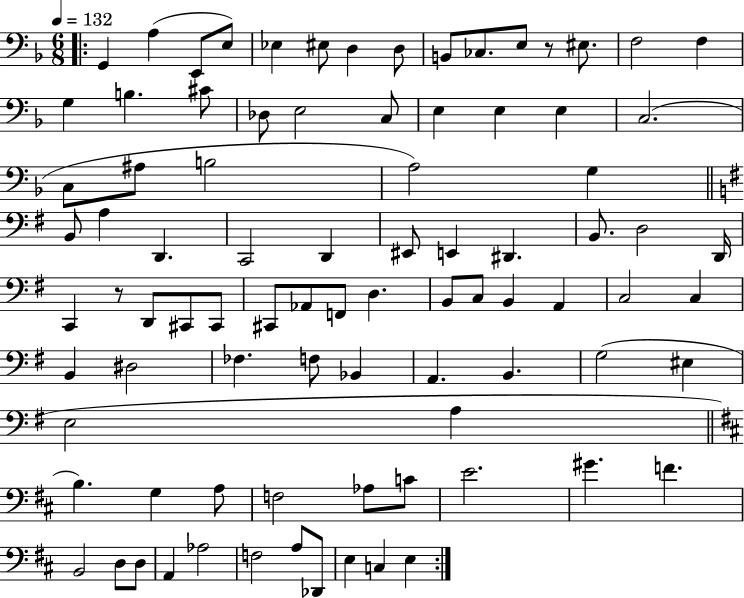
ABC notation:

X:1
T:
M:6/8
L:1/8
Q:1/4=132
K:F clef=bass
|: G,,2 (A,2 E,, E,) | _E,2 ^E, D,2 D, | =B,, _C,3/2 E, z ^E,3/2 | F,4 F,2 |
G,2 =B,3 ^C | _D, E,4 C, | E,2 E,2 E,2 | (C,6 |
C, ^A, =B,4 | A,4) G,2 ||
K:G clef=bass
B,, A,2 D,,3 | C,,4 D,,2 | ^E,, =E,,2 ^D,,3 | B,,3/2 D,4 D,,/2 |
C,,2 z D,, ^C,, ^C,, | ^C,, _A,, =F,, D,3 | B,, C, B,,2 A,,2 | C,4 C,2 |
B,,2 ^D,4 | _F,3 =F, _B,,2 | A,,3 B,,3 | (G,4 ^E,2 |
E,4 A,2 ||
K:D clef=bass
B,3) G,2 A, | =F,4 _A, =C | E6 | ^G3 =F3 |
B,,4 D, D, | A,,2 _A,4 | =F,4 A, _D,, | E,2 =C,2 E,2 :|